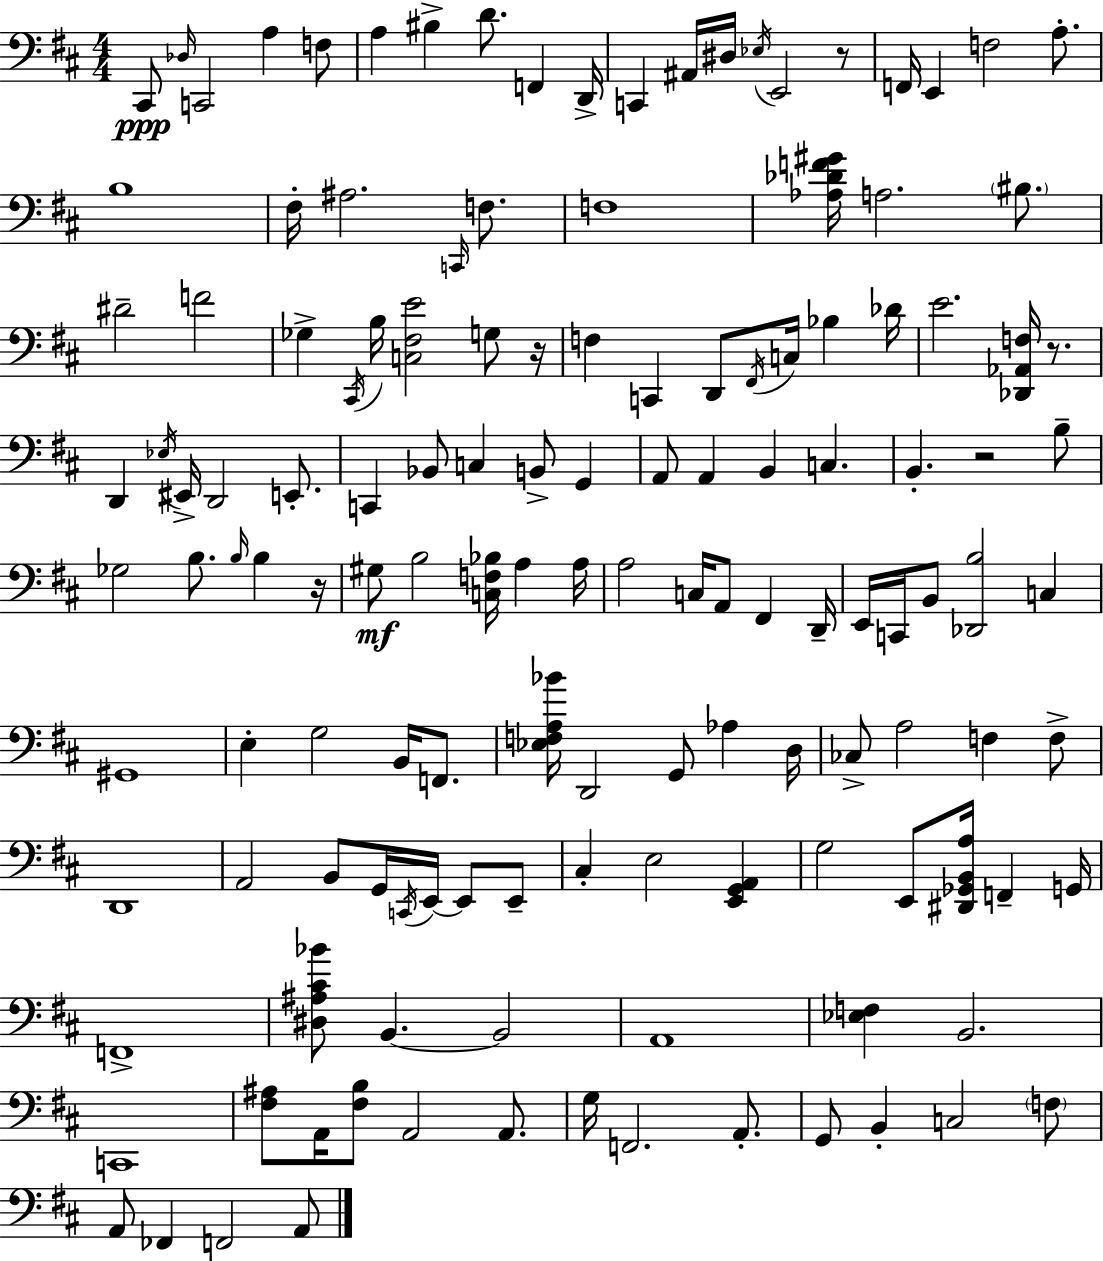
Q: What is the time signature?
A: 4/4